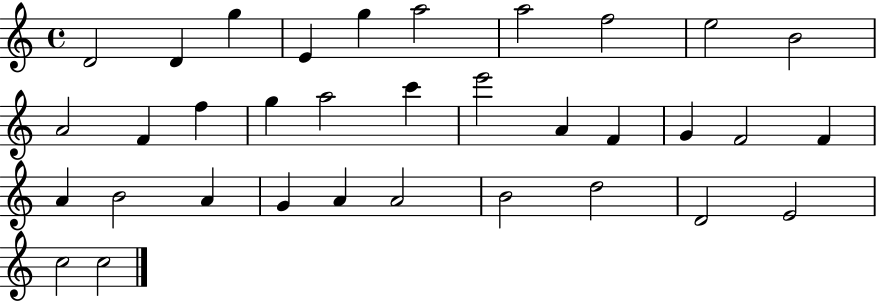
D4/h D4/q G5/q E4/q G5/q A5/h A5/h F5/h E5/h B4/h A4/h F4/q F5/q G5/q A5/h C6/q E6/h A4/q F4/q G4/q F4/h F4/q A4/q B4/h A4/q G4/q A4/q A4/h B4/h D5/h D4/h E4/h C5/h C5/h